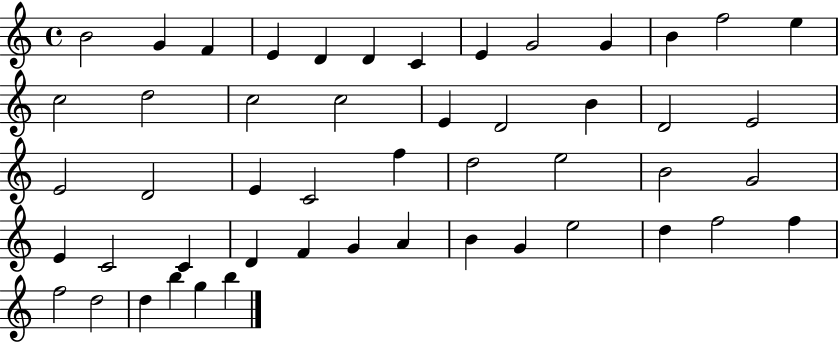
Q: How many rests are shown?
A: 0